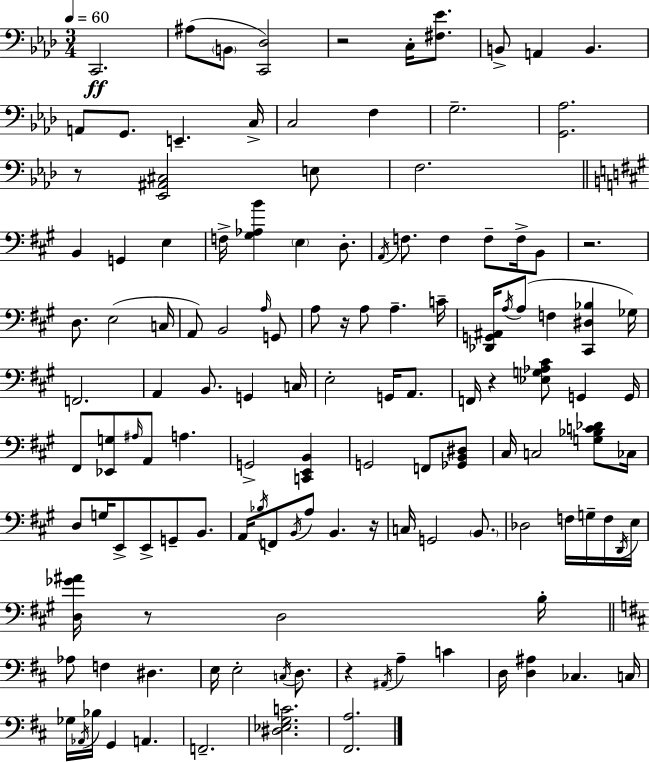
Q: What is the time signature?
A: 3/4